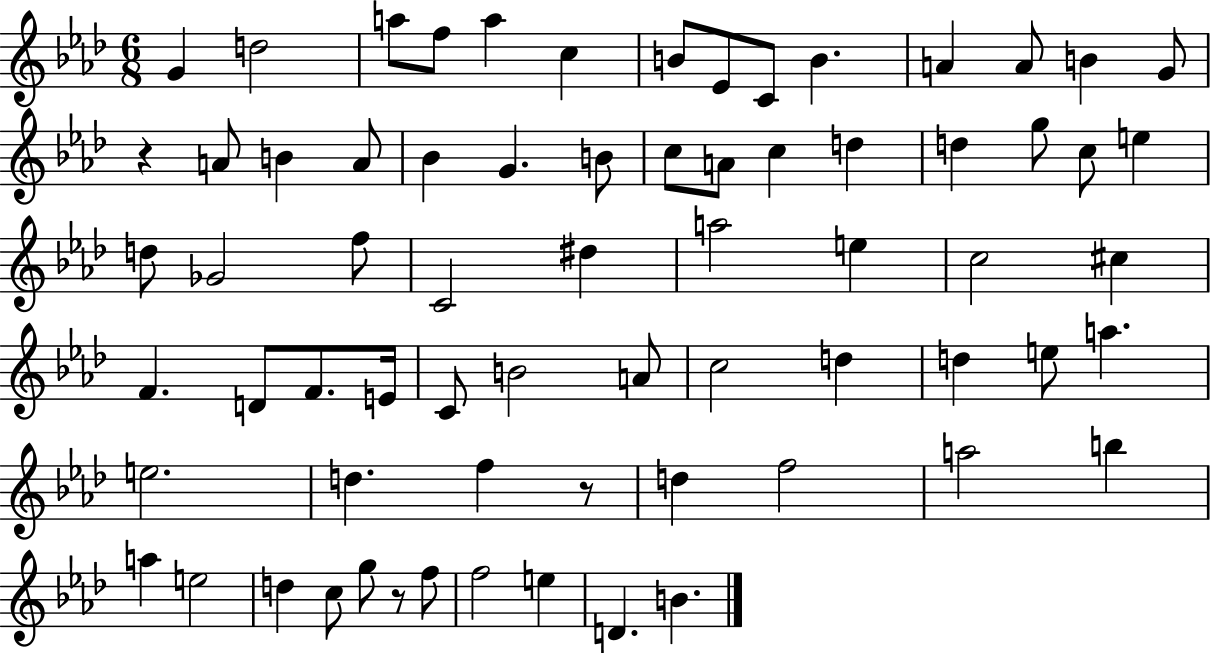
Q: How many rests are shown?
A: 3